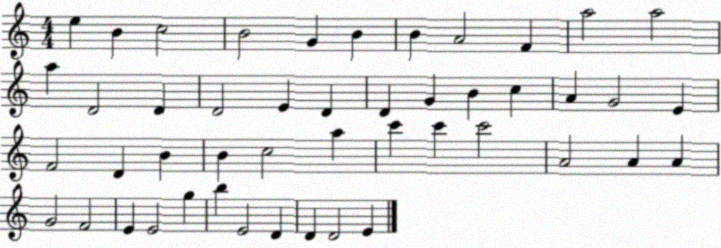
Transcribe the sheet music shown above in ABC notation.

X:1
T:
M:4/4
L:1/8
K:C
e2 B2 c4 | B4 G2 B2 | B2 A4 F2 | a4 a4 |
a2 D4 D2 | D4 E2 D2 | D2 G2 B2 c2 | A2 G4 E2 |
F4 D2 B2 | B2 c4 a2 | c'2 c'2 c'4 | A4 A2 A2 |
G4 F4 | E2 E4 g2 | b2 E4 D2 | D2 D4 E2 |]